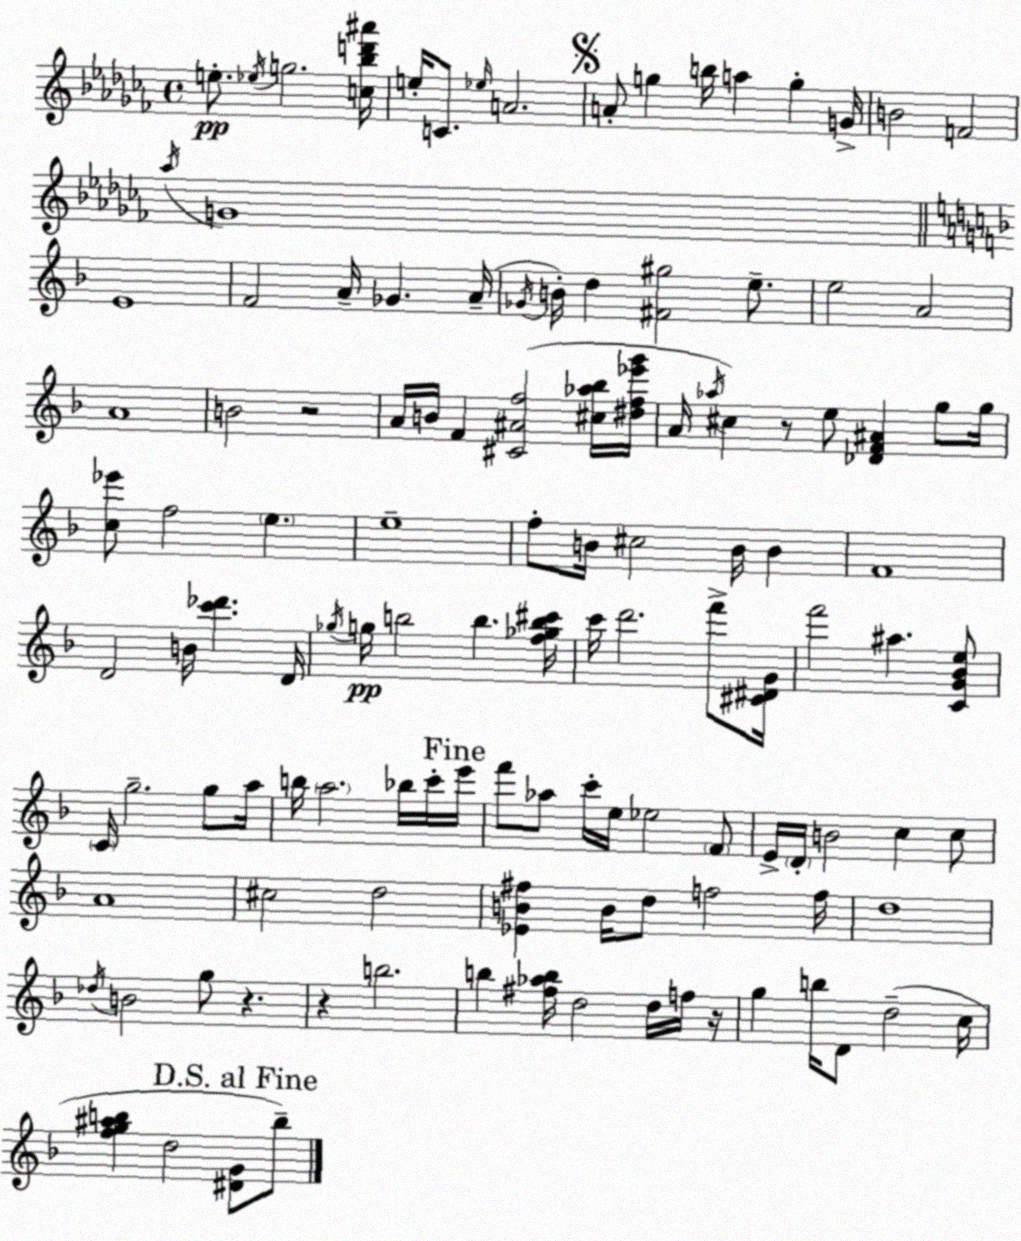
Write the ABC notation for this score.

X:1
T:
M:C
L:1/8
K:Abm
!pp!.=e3/2 {/_e/2} =g6 [=cb=d'^a']/2 | .=e/2 =C3/2 {_e/2} =A6 !segno!| .=A =g2 =b/2 =a2 .=g2 !accent!=G/2 | =B4 =F4 |
{/a/2} =G8 ||
K:Dm
E8 | F4 !tenuto!A/2 _G3 (!tenuto!A/2 | {/_G/2} .=B/2) d2 [^F^g]4 !tenuto!e3/2 | e4 A4 |
A8 | =B4 z4 | A/2 =B/2 F2 ([^C^Af]4 [^c_a_b]/2 [^df_e'g']/2 | A/2 {/_a/2} ^c2) z e [_DF^A]2 g g/2 |
[c_e'] f4 =e3 | !tenuto!e8 | .f =B/2 ^c4 =B/2 =B2 | F8 |
D4 =B/2 [c'_d']3 =D/2 | {/_g/2} !pp!=g/2 =b4 =b3 [f_g=b^c']/2 | c'/2 d'6 !accent!f' [^C^DG]/2 | f'4 ^a3 [CGBe] |
C/2 !tenuto!g6 g a/2 | =b/2 a6 _b/2 .c'/2 e'/2 "^Fine"| f' _a .c'/2 e/2 _e4 F | !accent!E/2 .D/2 =B4 c2 c |
A8 | ^c4 d4 | [_E=B^f]2 =B/2 d =f4 =f/2 | d8 |
{/_d/2} =B4 g z3 | z2 =b6 | =b2 [^f_a=b]/2 d4 d/2 =f/2 z/2 | g2 =b/2 D (!tenuto!d4 c/2 |
[fg^a=b]2 d4 [^DG] !tenuto!=b) "^D.S. al Fine"|]